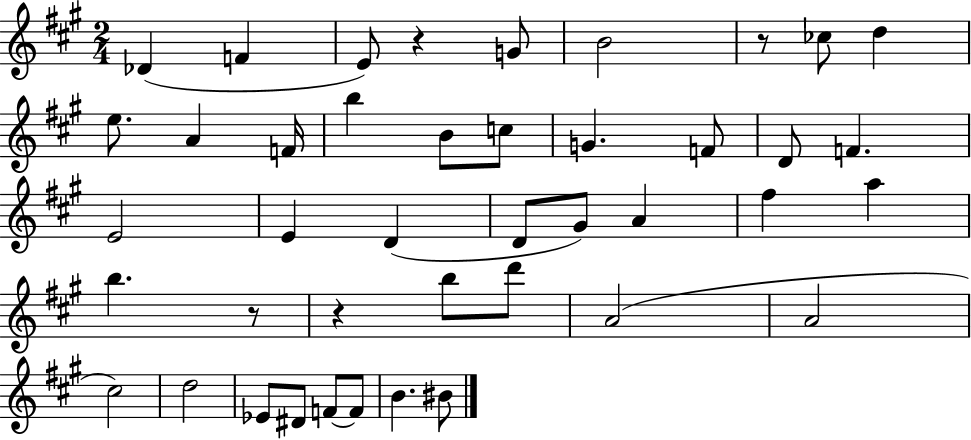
{
  \clef treble
  \numericTimeSignature
  \time 2/4
  \key a \major
  des'4( f'4 | e'8) r4 g'8 | b'2 | r8 ces''8 d''4 | \break e''8. a'4 f'16 | b''4 b'8 c''8 | g'4. f'8 | d'8 f'4. | \break e'2 | e'4 d'4( | d'8 gis'8) a'4 | fis''4 a''4 | \break b''4. r8 | r4 b''8 d'''8 | a'2( | a'2 | \break cis''2) | d''2 | ees'8 dis'8 f'8~ f'8 | b'4. bis'8 | \break \bar "|."
}